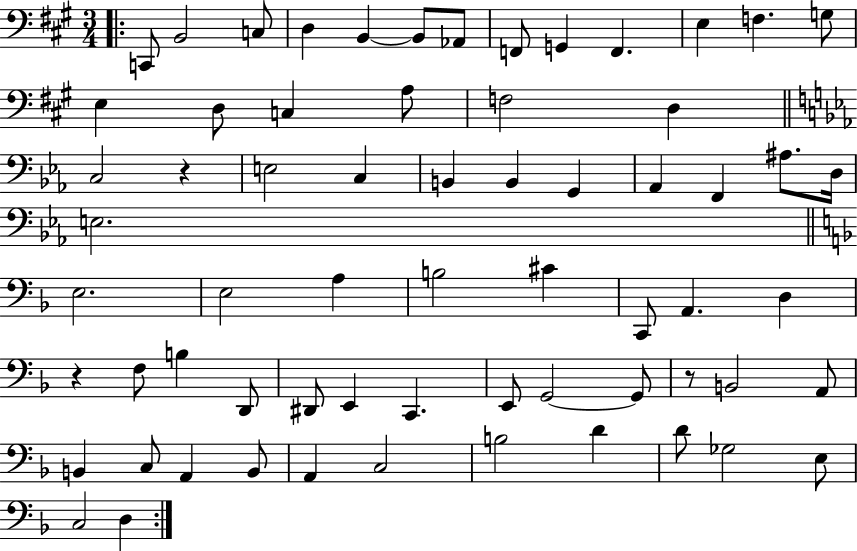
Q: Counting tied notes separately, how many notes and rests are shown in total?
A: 65